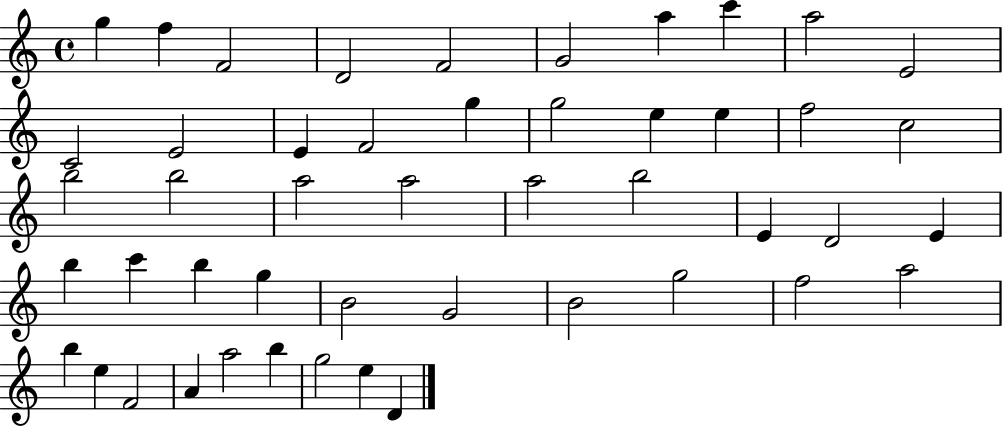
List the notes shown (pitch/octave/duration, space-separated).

G5/q F5/q F4/h D4/h F4/h G4/h A5/q C6/q A5/h E4/h C4/h E4/h E4/q F4/h G5/q G5/h E5/q E5/q F5/h C5/h B5/h B5/h A5/h A5/h A5/h B5/h E4/q D4/h E4/q B5/q C6/q B5/q G5/q B4/h G4/h B4/h G5/h F5/h A5/h B5/q E5/q F4/h A4/q A5/h B5/q G5/h E5/q D4/q